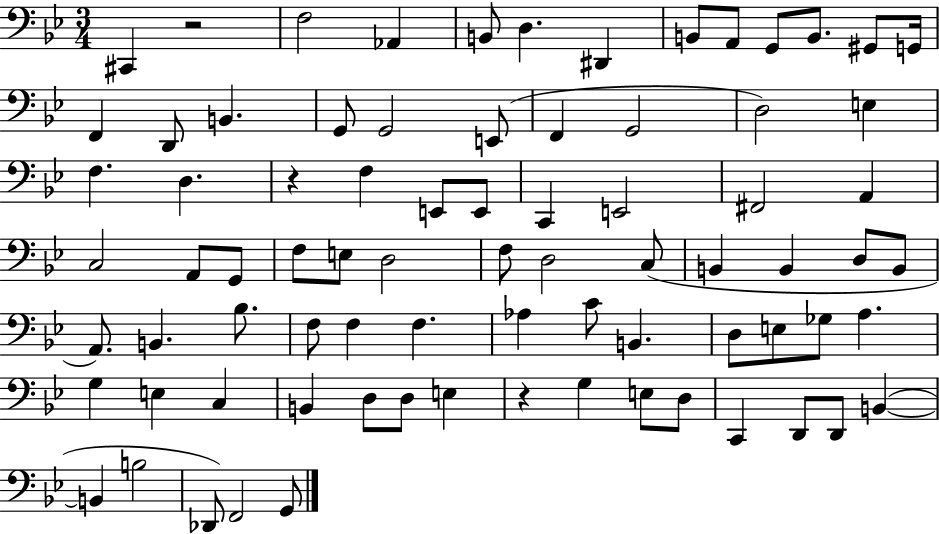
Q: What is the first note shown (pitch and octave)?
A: C#2